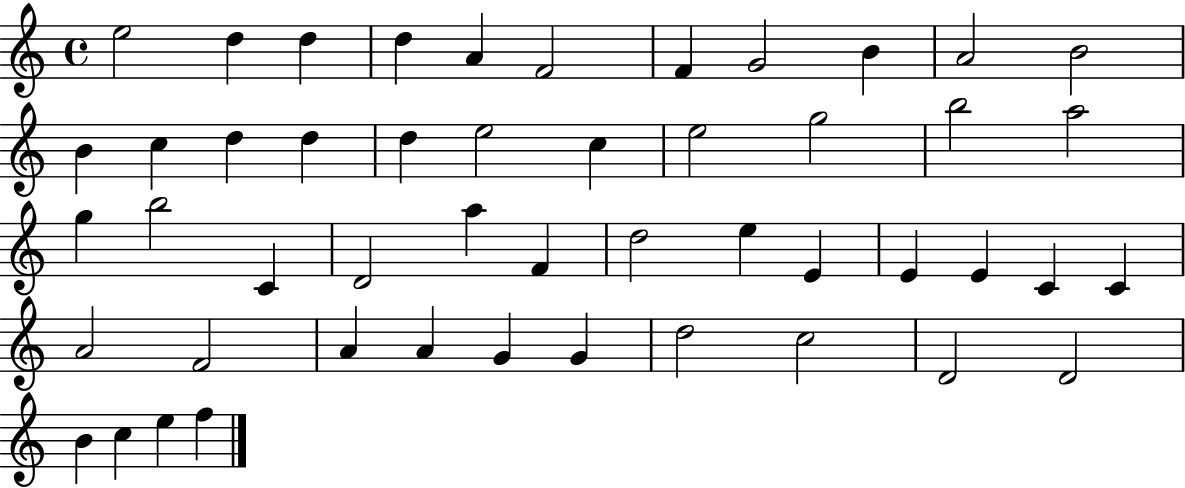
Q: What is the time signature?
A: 4/4